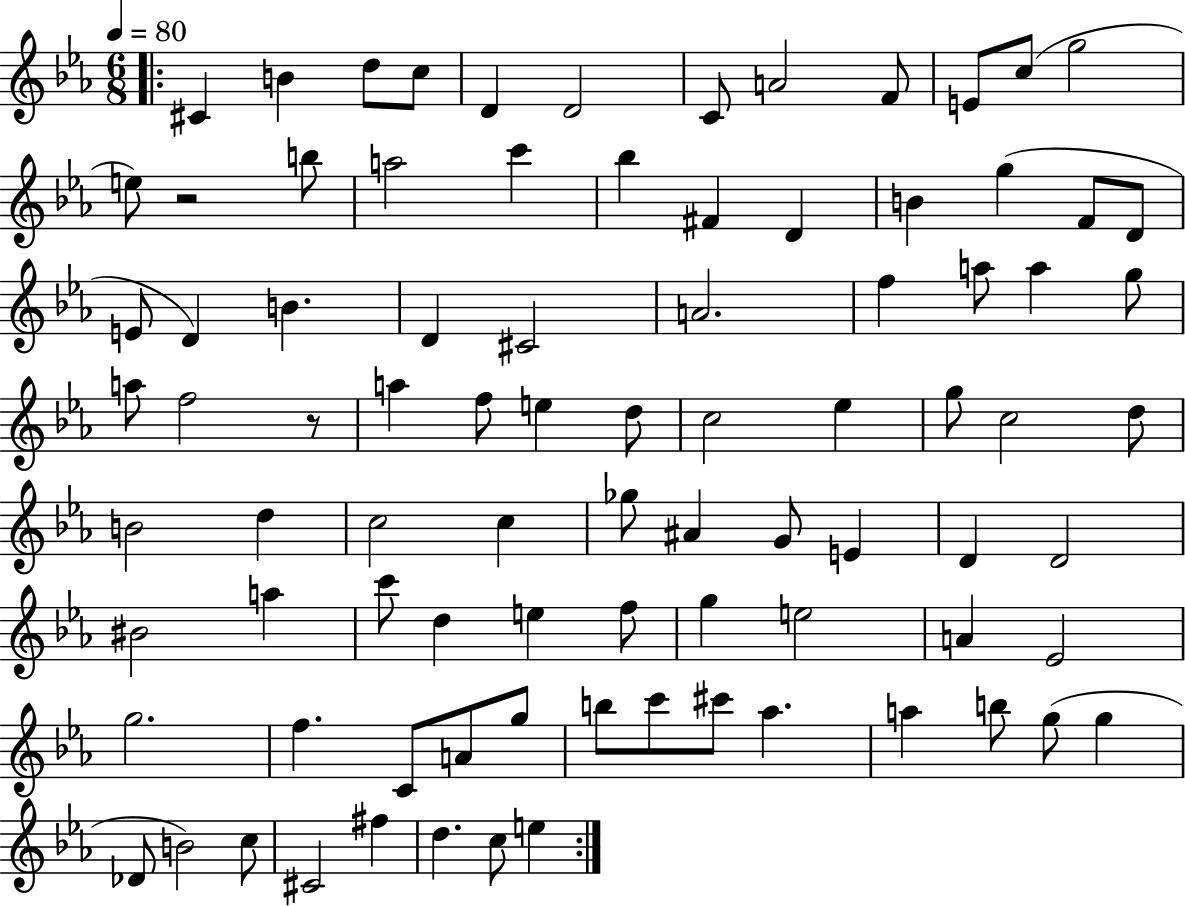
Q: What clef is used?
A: treble